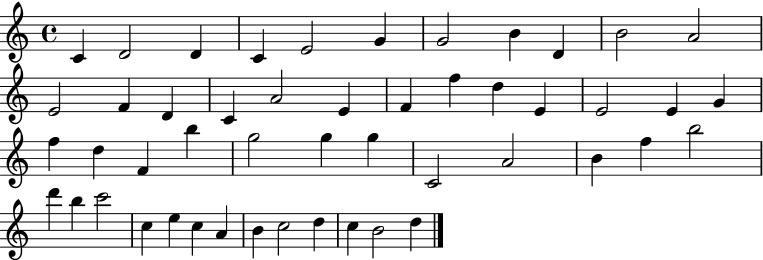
X:1
T:
M:C
L:1/8
K:C
C2 D4 D2 | C2 E4 G2 | G4 B2 D2 | B4 A4 |
E4 F2 D2 | C2 A4 E2 | F2 f2 d2 E2 | E4 E2 G2 |
f2 d2 F2 b2 | g4 g2 g2 | C4 A4 | B2 f2 b4 |
d'2 b2 c'4 | c2 e2 c2 A2 | B2 c4 d2 | c2 B4 d2 |]